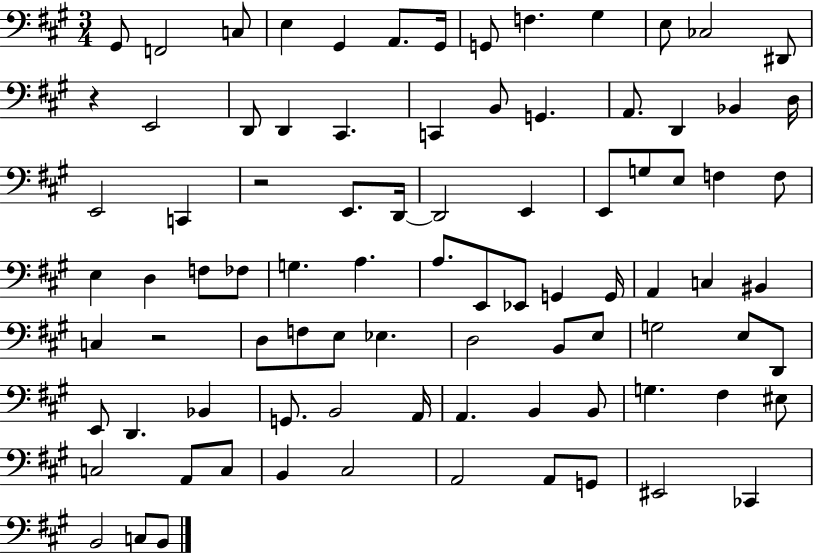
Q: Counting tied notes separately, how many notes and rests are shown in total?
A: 88